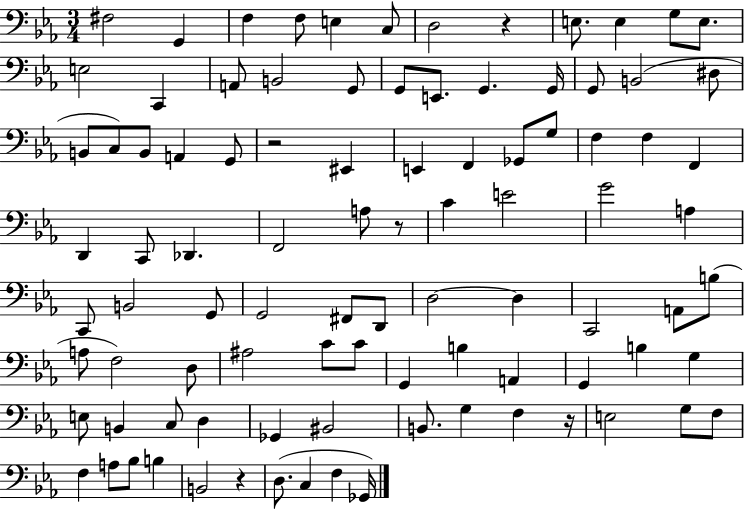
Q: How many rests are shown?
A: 5